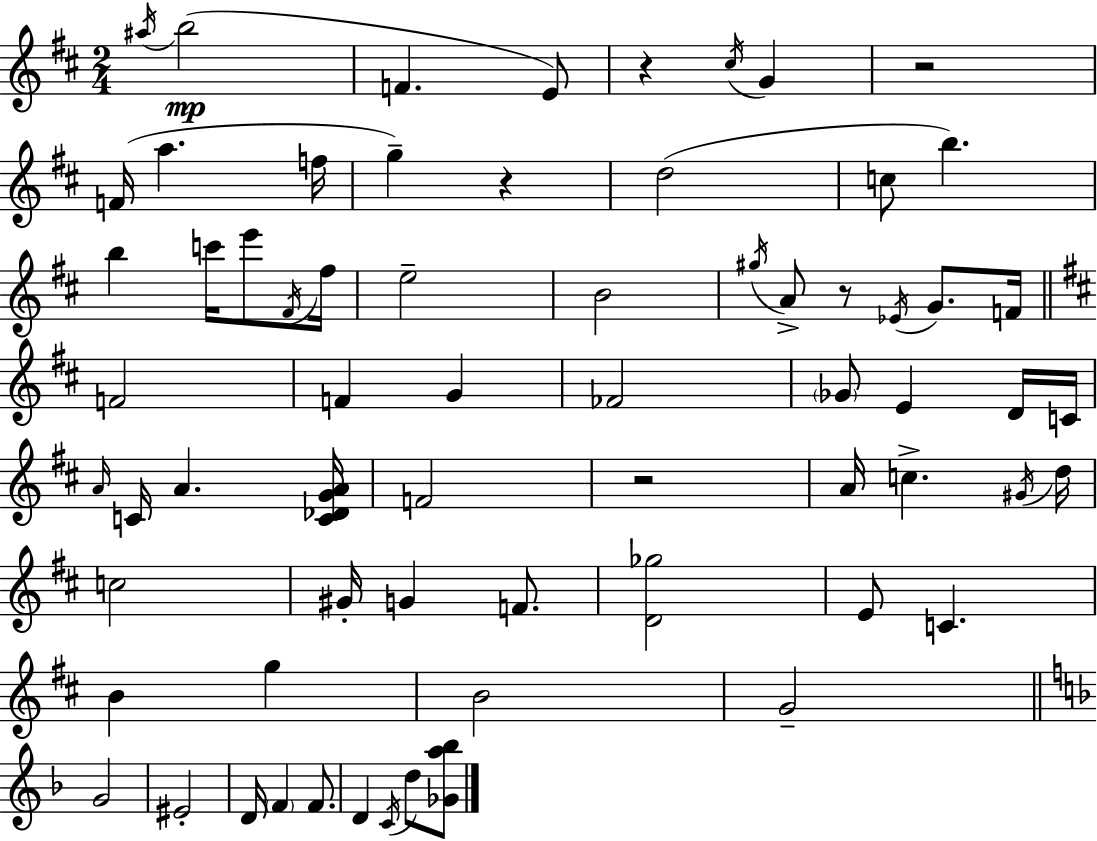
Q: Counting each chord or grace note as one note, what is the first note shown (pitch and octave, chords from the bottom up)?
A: A#5